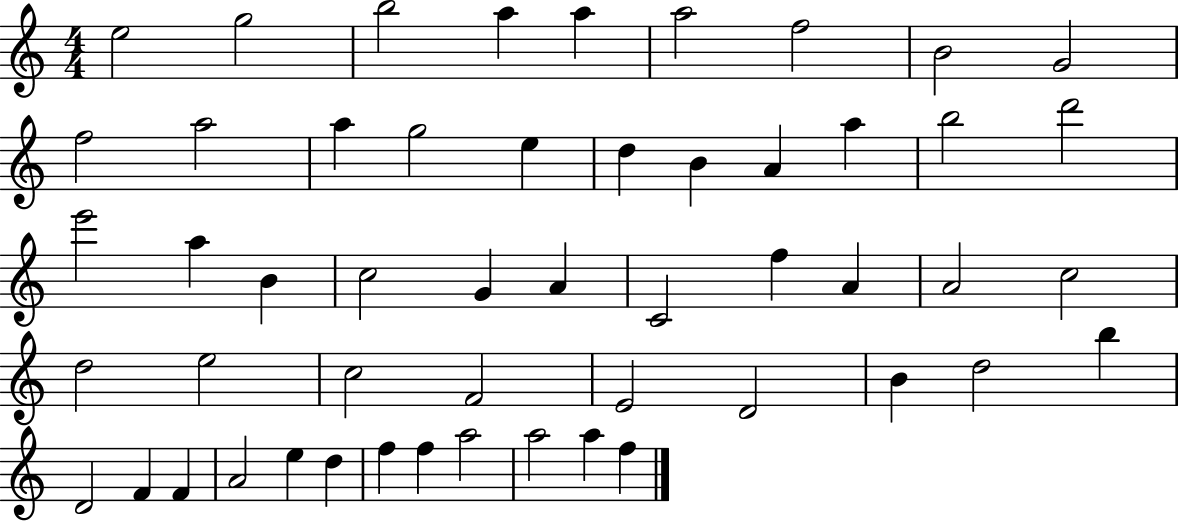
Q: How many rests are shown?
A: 0